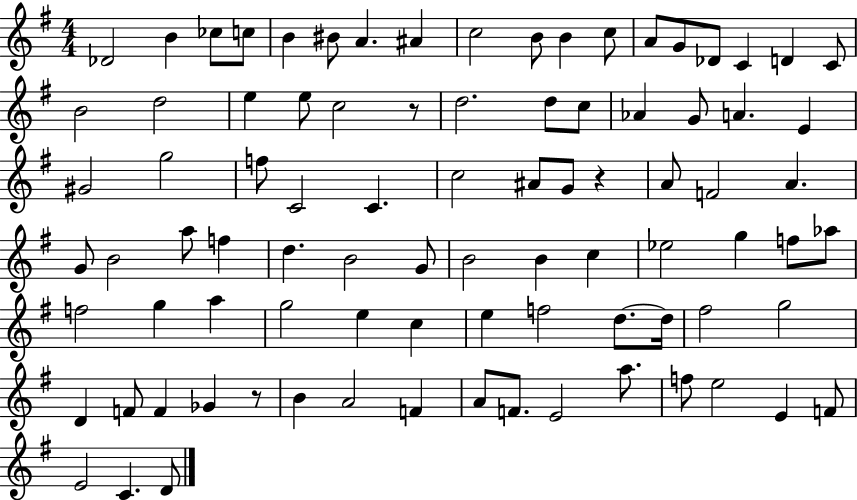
X:1
T:
M:4/4
L:1/8
K:G
_D4 B2 _c =c | B2 ^B A3 ^A2 | c4 B B2 c | A G _D C2 =D2 C |
B4 d4 | e2 e c4 z | d6 d c | _A2 G =A3 E2 |
^G4 =g4 | =f C4 C3 | c4 ^A G z2 | A =F4 A3 |
G B4 a =f2 | d3 B4 G | B4 B2 c2 | _e4 g2 =f _a |
=f4 g2 a2 | g4 e2 c2 | e2 =f4 d3/2- d/2 | f4 g4 |
D2 =F =F2 _G2 z | B2 A4 =F2 | A =F3/2 E4 a3/2 | =f e4 E2 =F |
E4 C3 D |]